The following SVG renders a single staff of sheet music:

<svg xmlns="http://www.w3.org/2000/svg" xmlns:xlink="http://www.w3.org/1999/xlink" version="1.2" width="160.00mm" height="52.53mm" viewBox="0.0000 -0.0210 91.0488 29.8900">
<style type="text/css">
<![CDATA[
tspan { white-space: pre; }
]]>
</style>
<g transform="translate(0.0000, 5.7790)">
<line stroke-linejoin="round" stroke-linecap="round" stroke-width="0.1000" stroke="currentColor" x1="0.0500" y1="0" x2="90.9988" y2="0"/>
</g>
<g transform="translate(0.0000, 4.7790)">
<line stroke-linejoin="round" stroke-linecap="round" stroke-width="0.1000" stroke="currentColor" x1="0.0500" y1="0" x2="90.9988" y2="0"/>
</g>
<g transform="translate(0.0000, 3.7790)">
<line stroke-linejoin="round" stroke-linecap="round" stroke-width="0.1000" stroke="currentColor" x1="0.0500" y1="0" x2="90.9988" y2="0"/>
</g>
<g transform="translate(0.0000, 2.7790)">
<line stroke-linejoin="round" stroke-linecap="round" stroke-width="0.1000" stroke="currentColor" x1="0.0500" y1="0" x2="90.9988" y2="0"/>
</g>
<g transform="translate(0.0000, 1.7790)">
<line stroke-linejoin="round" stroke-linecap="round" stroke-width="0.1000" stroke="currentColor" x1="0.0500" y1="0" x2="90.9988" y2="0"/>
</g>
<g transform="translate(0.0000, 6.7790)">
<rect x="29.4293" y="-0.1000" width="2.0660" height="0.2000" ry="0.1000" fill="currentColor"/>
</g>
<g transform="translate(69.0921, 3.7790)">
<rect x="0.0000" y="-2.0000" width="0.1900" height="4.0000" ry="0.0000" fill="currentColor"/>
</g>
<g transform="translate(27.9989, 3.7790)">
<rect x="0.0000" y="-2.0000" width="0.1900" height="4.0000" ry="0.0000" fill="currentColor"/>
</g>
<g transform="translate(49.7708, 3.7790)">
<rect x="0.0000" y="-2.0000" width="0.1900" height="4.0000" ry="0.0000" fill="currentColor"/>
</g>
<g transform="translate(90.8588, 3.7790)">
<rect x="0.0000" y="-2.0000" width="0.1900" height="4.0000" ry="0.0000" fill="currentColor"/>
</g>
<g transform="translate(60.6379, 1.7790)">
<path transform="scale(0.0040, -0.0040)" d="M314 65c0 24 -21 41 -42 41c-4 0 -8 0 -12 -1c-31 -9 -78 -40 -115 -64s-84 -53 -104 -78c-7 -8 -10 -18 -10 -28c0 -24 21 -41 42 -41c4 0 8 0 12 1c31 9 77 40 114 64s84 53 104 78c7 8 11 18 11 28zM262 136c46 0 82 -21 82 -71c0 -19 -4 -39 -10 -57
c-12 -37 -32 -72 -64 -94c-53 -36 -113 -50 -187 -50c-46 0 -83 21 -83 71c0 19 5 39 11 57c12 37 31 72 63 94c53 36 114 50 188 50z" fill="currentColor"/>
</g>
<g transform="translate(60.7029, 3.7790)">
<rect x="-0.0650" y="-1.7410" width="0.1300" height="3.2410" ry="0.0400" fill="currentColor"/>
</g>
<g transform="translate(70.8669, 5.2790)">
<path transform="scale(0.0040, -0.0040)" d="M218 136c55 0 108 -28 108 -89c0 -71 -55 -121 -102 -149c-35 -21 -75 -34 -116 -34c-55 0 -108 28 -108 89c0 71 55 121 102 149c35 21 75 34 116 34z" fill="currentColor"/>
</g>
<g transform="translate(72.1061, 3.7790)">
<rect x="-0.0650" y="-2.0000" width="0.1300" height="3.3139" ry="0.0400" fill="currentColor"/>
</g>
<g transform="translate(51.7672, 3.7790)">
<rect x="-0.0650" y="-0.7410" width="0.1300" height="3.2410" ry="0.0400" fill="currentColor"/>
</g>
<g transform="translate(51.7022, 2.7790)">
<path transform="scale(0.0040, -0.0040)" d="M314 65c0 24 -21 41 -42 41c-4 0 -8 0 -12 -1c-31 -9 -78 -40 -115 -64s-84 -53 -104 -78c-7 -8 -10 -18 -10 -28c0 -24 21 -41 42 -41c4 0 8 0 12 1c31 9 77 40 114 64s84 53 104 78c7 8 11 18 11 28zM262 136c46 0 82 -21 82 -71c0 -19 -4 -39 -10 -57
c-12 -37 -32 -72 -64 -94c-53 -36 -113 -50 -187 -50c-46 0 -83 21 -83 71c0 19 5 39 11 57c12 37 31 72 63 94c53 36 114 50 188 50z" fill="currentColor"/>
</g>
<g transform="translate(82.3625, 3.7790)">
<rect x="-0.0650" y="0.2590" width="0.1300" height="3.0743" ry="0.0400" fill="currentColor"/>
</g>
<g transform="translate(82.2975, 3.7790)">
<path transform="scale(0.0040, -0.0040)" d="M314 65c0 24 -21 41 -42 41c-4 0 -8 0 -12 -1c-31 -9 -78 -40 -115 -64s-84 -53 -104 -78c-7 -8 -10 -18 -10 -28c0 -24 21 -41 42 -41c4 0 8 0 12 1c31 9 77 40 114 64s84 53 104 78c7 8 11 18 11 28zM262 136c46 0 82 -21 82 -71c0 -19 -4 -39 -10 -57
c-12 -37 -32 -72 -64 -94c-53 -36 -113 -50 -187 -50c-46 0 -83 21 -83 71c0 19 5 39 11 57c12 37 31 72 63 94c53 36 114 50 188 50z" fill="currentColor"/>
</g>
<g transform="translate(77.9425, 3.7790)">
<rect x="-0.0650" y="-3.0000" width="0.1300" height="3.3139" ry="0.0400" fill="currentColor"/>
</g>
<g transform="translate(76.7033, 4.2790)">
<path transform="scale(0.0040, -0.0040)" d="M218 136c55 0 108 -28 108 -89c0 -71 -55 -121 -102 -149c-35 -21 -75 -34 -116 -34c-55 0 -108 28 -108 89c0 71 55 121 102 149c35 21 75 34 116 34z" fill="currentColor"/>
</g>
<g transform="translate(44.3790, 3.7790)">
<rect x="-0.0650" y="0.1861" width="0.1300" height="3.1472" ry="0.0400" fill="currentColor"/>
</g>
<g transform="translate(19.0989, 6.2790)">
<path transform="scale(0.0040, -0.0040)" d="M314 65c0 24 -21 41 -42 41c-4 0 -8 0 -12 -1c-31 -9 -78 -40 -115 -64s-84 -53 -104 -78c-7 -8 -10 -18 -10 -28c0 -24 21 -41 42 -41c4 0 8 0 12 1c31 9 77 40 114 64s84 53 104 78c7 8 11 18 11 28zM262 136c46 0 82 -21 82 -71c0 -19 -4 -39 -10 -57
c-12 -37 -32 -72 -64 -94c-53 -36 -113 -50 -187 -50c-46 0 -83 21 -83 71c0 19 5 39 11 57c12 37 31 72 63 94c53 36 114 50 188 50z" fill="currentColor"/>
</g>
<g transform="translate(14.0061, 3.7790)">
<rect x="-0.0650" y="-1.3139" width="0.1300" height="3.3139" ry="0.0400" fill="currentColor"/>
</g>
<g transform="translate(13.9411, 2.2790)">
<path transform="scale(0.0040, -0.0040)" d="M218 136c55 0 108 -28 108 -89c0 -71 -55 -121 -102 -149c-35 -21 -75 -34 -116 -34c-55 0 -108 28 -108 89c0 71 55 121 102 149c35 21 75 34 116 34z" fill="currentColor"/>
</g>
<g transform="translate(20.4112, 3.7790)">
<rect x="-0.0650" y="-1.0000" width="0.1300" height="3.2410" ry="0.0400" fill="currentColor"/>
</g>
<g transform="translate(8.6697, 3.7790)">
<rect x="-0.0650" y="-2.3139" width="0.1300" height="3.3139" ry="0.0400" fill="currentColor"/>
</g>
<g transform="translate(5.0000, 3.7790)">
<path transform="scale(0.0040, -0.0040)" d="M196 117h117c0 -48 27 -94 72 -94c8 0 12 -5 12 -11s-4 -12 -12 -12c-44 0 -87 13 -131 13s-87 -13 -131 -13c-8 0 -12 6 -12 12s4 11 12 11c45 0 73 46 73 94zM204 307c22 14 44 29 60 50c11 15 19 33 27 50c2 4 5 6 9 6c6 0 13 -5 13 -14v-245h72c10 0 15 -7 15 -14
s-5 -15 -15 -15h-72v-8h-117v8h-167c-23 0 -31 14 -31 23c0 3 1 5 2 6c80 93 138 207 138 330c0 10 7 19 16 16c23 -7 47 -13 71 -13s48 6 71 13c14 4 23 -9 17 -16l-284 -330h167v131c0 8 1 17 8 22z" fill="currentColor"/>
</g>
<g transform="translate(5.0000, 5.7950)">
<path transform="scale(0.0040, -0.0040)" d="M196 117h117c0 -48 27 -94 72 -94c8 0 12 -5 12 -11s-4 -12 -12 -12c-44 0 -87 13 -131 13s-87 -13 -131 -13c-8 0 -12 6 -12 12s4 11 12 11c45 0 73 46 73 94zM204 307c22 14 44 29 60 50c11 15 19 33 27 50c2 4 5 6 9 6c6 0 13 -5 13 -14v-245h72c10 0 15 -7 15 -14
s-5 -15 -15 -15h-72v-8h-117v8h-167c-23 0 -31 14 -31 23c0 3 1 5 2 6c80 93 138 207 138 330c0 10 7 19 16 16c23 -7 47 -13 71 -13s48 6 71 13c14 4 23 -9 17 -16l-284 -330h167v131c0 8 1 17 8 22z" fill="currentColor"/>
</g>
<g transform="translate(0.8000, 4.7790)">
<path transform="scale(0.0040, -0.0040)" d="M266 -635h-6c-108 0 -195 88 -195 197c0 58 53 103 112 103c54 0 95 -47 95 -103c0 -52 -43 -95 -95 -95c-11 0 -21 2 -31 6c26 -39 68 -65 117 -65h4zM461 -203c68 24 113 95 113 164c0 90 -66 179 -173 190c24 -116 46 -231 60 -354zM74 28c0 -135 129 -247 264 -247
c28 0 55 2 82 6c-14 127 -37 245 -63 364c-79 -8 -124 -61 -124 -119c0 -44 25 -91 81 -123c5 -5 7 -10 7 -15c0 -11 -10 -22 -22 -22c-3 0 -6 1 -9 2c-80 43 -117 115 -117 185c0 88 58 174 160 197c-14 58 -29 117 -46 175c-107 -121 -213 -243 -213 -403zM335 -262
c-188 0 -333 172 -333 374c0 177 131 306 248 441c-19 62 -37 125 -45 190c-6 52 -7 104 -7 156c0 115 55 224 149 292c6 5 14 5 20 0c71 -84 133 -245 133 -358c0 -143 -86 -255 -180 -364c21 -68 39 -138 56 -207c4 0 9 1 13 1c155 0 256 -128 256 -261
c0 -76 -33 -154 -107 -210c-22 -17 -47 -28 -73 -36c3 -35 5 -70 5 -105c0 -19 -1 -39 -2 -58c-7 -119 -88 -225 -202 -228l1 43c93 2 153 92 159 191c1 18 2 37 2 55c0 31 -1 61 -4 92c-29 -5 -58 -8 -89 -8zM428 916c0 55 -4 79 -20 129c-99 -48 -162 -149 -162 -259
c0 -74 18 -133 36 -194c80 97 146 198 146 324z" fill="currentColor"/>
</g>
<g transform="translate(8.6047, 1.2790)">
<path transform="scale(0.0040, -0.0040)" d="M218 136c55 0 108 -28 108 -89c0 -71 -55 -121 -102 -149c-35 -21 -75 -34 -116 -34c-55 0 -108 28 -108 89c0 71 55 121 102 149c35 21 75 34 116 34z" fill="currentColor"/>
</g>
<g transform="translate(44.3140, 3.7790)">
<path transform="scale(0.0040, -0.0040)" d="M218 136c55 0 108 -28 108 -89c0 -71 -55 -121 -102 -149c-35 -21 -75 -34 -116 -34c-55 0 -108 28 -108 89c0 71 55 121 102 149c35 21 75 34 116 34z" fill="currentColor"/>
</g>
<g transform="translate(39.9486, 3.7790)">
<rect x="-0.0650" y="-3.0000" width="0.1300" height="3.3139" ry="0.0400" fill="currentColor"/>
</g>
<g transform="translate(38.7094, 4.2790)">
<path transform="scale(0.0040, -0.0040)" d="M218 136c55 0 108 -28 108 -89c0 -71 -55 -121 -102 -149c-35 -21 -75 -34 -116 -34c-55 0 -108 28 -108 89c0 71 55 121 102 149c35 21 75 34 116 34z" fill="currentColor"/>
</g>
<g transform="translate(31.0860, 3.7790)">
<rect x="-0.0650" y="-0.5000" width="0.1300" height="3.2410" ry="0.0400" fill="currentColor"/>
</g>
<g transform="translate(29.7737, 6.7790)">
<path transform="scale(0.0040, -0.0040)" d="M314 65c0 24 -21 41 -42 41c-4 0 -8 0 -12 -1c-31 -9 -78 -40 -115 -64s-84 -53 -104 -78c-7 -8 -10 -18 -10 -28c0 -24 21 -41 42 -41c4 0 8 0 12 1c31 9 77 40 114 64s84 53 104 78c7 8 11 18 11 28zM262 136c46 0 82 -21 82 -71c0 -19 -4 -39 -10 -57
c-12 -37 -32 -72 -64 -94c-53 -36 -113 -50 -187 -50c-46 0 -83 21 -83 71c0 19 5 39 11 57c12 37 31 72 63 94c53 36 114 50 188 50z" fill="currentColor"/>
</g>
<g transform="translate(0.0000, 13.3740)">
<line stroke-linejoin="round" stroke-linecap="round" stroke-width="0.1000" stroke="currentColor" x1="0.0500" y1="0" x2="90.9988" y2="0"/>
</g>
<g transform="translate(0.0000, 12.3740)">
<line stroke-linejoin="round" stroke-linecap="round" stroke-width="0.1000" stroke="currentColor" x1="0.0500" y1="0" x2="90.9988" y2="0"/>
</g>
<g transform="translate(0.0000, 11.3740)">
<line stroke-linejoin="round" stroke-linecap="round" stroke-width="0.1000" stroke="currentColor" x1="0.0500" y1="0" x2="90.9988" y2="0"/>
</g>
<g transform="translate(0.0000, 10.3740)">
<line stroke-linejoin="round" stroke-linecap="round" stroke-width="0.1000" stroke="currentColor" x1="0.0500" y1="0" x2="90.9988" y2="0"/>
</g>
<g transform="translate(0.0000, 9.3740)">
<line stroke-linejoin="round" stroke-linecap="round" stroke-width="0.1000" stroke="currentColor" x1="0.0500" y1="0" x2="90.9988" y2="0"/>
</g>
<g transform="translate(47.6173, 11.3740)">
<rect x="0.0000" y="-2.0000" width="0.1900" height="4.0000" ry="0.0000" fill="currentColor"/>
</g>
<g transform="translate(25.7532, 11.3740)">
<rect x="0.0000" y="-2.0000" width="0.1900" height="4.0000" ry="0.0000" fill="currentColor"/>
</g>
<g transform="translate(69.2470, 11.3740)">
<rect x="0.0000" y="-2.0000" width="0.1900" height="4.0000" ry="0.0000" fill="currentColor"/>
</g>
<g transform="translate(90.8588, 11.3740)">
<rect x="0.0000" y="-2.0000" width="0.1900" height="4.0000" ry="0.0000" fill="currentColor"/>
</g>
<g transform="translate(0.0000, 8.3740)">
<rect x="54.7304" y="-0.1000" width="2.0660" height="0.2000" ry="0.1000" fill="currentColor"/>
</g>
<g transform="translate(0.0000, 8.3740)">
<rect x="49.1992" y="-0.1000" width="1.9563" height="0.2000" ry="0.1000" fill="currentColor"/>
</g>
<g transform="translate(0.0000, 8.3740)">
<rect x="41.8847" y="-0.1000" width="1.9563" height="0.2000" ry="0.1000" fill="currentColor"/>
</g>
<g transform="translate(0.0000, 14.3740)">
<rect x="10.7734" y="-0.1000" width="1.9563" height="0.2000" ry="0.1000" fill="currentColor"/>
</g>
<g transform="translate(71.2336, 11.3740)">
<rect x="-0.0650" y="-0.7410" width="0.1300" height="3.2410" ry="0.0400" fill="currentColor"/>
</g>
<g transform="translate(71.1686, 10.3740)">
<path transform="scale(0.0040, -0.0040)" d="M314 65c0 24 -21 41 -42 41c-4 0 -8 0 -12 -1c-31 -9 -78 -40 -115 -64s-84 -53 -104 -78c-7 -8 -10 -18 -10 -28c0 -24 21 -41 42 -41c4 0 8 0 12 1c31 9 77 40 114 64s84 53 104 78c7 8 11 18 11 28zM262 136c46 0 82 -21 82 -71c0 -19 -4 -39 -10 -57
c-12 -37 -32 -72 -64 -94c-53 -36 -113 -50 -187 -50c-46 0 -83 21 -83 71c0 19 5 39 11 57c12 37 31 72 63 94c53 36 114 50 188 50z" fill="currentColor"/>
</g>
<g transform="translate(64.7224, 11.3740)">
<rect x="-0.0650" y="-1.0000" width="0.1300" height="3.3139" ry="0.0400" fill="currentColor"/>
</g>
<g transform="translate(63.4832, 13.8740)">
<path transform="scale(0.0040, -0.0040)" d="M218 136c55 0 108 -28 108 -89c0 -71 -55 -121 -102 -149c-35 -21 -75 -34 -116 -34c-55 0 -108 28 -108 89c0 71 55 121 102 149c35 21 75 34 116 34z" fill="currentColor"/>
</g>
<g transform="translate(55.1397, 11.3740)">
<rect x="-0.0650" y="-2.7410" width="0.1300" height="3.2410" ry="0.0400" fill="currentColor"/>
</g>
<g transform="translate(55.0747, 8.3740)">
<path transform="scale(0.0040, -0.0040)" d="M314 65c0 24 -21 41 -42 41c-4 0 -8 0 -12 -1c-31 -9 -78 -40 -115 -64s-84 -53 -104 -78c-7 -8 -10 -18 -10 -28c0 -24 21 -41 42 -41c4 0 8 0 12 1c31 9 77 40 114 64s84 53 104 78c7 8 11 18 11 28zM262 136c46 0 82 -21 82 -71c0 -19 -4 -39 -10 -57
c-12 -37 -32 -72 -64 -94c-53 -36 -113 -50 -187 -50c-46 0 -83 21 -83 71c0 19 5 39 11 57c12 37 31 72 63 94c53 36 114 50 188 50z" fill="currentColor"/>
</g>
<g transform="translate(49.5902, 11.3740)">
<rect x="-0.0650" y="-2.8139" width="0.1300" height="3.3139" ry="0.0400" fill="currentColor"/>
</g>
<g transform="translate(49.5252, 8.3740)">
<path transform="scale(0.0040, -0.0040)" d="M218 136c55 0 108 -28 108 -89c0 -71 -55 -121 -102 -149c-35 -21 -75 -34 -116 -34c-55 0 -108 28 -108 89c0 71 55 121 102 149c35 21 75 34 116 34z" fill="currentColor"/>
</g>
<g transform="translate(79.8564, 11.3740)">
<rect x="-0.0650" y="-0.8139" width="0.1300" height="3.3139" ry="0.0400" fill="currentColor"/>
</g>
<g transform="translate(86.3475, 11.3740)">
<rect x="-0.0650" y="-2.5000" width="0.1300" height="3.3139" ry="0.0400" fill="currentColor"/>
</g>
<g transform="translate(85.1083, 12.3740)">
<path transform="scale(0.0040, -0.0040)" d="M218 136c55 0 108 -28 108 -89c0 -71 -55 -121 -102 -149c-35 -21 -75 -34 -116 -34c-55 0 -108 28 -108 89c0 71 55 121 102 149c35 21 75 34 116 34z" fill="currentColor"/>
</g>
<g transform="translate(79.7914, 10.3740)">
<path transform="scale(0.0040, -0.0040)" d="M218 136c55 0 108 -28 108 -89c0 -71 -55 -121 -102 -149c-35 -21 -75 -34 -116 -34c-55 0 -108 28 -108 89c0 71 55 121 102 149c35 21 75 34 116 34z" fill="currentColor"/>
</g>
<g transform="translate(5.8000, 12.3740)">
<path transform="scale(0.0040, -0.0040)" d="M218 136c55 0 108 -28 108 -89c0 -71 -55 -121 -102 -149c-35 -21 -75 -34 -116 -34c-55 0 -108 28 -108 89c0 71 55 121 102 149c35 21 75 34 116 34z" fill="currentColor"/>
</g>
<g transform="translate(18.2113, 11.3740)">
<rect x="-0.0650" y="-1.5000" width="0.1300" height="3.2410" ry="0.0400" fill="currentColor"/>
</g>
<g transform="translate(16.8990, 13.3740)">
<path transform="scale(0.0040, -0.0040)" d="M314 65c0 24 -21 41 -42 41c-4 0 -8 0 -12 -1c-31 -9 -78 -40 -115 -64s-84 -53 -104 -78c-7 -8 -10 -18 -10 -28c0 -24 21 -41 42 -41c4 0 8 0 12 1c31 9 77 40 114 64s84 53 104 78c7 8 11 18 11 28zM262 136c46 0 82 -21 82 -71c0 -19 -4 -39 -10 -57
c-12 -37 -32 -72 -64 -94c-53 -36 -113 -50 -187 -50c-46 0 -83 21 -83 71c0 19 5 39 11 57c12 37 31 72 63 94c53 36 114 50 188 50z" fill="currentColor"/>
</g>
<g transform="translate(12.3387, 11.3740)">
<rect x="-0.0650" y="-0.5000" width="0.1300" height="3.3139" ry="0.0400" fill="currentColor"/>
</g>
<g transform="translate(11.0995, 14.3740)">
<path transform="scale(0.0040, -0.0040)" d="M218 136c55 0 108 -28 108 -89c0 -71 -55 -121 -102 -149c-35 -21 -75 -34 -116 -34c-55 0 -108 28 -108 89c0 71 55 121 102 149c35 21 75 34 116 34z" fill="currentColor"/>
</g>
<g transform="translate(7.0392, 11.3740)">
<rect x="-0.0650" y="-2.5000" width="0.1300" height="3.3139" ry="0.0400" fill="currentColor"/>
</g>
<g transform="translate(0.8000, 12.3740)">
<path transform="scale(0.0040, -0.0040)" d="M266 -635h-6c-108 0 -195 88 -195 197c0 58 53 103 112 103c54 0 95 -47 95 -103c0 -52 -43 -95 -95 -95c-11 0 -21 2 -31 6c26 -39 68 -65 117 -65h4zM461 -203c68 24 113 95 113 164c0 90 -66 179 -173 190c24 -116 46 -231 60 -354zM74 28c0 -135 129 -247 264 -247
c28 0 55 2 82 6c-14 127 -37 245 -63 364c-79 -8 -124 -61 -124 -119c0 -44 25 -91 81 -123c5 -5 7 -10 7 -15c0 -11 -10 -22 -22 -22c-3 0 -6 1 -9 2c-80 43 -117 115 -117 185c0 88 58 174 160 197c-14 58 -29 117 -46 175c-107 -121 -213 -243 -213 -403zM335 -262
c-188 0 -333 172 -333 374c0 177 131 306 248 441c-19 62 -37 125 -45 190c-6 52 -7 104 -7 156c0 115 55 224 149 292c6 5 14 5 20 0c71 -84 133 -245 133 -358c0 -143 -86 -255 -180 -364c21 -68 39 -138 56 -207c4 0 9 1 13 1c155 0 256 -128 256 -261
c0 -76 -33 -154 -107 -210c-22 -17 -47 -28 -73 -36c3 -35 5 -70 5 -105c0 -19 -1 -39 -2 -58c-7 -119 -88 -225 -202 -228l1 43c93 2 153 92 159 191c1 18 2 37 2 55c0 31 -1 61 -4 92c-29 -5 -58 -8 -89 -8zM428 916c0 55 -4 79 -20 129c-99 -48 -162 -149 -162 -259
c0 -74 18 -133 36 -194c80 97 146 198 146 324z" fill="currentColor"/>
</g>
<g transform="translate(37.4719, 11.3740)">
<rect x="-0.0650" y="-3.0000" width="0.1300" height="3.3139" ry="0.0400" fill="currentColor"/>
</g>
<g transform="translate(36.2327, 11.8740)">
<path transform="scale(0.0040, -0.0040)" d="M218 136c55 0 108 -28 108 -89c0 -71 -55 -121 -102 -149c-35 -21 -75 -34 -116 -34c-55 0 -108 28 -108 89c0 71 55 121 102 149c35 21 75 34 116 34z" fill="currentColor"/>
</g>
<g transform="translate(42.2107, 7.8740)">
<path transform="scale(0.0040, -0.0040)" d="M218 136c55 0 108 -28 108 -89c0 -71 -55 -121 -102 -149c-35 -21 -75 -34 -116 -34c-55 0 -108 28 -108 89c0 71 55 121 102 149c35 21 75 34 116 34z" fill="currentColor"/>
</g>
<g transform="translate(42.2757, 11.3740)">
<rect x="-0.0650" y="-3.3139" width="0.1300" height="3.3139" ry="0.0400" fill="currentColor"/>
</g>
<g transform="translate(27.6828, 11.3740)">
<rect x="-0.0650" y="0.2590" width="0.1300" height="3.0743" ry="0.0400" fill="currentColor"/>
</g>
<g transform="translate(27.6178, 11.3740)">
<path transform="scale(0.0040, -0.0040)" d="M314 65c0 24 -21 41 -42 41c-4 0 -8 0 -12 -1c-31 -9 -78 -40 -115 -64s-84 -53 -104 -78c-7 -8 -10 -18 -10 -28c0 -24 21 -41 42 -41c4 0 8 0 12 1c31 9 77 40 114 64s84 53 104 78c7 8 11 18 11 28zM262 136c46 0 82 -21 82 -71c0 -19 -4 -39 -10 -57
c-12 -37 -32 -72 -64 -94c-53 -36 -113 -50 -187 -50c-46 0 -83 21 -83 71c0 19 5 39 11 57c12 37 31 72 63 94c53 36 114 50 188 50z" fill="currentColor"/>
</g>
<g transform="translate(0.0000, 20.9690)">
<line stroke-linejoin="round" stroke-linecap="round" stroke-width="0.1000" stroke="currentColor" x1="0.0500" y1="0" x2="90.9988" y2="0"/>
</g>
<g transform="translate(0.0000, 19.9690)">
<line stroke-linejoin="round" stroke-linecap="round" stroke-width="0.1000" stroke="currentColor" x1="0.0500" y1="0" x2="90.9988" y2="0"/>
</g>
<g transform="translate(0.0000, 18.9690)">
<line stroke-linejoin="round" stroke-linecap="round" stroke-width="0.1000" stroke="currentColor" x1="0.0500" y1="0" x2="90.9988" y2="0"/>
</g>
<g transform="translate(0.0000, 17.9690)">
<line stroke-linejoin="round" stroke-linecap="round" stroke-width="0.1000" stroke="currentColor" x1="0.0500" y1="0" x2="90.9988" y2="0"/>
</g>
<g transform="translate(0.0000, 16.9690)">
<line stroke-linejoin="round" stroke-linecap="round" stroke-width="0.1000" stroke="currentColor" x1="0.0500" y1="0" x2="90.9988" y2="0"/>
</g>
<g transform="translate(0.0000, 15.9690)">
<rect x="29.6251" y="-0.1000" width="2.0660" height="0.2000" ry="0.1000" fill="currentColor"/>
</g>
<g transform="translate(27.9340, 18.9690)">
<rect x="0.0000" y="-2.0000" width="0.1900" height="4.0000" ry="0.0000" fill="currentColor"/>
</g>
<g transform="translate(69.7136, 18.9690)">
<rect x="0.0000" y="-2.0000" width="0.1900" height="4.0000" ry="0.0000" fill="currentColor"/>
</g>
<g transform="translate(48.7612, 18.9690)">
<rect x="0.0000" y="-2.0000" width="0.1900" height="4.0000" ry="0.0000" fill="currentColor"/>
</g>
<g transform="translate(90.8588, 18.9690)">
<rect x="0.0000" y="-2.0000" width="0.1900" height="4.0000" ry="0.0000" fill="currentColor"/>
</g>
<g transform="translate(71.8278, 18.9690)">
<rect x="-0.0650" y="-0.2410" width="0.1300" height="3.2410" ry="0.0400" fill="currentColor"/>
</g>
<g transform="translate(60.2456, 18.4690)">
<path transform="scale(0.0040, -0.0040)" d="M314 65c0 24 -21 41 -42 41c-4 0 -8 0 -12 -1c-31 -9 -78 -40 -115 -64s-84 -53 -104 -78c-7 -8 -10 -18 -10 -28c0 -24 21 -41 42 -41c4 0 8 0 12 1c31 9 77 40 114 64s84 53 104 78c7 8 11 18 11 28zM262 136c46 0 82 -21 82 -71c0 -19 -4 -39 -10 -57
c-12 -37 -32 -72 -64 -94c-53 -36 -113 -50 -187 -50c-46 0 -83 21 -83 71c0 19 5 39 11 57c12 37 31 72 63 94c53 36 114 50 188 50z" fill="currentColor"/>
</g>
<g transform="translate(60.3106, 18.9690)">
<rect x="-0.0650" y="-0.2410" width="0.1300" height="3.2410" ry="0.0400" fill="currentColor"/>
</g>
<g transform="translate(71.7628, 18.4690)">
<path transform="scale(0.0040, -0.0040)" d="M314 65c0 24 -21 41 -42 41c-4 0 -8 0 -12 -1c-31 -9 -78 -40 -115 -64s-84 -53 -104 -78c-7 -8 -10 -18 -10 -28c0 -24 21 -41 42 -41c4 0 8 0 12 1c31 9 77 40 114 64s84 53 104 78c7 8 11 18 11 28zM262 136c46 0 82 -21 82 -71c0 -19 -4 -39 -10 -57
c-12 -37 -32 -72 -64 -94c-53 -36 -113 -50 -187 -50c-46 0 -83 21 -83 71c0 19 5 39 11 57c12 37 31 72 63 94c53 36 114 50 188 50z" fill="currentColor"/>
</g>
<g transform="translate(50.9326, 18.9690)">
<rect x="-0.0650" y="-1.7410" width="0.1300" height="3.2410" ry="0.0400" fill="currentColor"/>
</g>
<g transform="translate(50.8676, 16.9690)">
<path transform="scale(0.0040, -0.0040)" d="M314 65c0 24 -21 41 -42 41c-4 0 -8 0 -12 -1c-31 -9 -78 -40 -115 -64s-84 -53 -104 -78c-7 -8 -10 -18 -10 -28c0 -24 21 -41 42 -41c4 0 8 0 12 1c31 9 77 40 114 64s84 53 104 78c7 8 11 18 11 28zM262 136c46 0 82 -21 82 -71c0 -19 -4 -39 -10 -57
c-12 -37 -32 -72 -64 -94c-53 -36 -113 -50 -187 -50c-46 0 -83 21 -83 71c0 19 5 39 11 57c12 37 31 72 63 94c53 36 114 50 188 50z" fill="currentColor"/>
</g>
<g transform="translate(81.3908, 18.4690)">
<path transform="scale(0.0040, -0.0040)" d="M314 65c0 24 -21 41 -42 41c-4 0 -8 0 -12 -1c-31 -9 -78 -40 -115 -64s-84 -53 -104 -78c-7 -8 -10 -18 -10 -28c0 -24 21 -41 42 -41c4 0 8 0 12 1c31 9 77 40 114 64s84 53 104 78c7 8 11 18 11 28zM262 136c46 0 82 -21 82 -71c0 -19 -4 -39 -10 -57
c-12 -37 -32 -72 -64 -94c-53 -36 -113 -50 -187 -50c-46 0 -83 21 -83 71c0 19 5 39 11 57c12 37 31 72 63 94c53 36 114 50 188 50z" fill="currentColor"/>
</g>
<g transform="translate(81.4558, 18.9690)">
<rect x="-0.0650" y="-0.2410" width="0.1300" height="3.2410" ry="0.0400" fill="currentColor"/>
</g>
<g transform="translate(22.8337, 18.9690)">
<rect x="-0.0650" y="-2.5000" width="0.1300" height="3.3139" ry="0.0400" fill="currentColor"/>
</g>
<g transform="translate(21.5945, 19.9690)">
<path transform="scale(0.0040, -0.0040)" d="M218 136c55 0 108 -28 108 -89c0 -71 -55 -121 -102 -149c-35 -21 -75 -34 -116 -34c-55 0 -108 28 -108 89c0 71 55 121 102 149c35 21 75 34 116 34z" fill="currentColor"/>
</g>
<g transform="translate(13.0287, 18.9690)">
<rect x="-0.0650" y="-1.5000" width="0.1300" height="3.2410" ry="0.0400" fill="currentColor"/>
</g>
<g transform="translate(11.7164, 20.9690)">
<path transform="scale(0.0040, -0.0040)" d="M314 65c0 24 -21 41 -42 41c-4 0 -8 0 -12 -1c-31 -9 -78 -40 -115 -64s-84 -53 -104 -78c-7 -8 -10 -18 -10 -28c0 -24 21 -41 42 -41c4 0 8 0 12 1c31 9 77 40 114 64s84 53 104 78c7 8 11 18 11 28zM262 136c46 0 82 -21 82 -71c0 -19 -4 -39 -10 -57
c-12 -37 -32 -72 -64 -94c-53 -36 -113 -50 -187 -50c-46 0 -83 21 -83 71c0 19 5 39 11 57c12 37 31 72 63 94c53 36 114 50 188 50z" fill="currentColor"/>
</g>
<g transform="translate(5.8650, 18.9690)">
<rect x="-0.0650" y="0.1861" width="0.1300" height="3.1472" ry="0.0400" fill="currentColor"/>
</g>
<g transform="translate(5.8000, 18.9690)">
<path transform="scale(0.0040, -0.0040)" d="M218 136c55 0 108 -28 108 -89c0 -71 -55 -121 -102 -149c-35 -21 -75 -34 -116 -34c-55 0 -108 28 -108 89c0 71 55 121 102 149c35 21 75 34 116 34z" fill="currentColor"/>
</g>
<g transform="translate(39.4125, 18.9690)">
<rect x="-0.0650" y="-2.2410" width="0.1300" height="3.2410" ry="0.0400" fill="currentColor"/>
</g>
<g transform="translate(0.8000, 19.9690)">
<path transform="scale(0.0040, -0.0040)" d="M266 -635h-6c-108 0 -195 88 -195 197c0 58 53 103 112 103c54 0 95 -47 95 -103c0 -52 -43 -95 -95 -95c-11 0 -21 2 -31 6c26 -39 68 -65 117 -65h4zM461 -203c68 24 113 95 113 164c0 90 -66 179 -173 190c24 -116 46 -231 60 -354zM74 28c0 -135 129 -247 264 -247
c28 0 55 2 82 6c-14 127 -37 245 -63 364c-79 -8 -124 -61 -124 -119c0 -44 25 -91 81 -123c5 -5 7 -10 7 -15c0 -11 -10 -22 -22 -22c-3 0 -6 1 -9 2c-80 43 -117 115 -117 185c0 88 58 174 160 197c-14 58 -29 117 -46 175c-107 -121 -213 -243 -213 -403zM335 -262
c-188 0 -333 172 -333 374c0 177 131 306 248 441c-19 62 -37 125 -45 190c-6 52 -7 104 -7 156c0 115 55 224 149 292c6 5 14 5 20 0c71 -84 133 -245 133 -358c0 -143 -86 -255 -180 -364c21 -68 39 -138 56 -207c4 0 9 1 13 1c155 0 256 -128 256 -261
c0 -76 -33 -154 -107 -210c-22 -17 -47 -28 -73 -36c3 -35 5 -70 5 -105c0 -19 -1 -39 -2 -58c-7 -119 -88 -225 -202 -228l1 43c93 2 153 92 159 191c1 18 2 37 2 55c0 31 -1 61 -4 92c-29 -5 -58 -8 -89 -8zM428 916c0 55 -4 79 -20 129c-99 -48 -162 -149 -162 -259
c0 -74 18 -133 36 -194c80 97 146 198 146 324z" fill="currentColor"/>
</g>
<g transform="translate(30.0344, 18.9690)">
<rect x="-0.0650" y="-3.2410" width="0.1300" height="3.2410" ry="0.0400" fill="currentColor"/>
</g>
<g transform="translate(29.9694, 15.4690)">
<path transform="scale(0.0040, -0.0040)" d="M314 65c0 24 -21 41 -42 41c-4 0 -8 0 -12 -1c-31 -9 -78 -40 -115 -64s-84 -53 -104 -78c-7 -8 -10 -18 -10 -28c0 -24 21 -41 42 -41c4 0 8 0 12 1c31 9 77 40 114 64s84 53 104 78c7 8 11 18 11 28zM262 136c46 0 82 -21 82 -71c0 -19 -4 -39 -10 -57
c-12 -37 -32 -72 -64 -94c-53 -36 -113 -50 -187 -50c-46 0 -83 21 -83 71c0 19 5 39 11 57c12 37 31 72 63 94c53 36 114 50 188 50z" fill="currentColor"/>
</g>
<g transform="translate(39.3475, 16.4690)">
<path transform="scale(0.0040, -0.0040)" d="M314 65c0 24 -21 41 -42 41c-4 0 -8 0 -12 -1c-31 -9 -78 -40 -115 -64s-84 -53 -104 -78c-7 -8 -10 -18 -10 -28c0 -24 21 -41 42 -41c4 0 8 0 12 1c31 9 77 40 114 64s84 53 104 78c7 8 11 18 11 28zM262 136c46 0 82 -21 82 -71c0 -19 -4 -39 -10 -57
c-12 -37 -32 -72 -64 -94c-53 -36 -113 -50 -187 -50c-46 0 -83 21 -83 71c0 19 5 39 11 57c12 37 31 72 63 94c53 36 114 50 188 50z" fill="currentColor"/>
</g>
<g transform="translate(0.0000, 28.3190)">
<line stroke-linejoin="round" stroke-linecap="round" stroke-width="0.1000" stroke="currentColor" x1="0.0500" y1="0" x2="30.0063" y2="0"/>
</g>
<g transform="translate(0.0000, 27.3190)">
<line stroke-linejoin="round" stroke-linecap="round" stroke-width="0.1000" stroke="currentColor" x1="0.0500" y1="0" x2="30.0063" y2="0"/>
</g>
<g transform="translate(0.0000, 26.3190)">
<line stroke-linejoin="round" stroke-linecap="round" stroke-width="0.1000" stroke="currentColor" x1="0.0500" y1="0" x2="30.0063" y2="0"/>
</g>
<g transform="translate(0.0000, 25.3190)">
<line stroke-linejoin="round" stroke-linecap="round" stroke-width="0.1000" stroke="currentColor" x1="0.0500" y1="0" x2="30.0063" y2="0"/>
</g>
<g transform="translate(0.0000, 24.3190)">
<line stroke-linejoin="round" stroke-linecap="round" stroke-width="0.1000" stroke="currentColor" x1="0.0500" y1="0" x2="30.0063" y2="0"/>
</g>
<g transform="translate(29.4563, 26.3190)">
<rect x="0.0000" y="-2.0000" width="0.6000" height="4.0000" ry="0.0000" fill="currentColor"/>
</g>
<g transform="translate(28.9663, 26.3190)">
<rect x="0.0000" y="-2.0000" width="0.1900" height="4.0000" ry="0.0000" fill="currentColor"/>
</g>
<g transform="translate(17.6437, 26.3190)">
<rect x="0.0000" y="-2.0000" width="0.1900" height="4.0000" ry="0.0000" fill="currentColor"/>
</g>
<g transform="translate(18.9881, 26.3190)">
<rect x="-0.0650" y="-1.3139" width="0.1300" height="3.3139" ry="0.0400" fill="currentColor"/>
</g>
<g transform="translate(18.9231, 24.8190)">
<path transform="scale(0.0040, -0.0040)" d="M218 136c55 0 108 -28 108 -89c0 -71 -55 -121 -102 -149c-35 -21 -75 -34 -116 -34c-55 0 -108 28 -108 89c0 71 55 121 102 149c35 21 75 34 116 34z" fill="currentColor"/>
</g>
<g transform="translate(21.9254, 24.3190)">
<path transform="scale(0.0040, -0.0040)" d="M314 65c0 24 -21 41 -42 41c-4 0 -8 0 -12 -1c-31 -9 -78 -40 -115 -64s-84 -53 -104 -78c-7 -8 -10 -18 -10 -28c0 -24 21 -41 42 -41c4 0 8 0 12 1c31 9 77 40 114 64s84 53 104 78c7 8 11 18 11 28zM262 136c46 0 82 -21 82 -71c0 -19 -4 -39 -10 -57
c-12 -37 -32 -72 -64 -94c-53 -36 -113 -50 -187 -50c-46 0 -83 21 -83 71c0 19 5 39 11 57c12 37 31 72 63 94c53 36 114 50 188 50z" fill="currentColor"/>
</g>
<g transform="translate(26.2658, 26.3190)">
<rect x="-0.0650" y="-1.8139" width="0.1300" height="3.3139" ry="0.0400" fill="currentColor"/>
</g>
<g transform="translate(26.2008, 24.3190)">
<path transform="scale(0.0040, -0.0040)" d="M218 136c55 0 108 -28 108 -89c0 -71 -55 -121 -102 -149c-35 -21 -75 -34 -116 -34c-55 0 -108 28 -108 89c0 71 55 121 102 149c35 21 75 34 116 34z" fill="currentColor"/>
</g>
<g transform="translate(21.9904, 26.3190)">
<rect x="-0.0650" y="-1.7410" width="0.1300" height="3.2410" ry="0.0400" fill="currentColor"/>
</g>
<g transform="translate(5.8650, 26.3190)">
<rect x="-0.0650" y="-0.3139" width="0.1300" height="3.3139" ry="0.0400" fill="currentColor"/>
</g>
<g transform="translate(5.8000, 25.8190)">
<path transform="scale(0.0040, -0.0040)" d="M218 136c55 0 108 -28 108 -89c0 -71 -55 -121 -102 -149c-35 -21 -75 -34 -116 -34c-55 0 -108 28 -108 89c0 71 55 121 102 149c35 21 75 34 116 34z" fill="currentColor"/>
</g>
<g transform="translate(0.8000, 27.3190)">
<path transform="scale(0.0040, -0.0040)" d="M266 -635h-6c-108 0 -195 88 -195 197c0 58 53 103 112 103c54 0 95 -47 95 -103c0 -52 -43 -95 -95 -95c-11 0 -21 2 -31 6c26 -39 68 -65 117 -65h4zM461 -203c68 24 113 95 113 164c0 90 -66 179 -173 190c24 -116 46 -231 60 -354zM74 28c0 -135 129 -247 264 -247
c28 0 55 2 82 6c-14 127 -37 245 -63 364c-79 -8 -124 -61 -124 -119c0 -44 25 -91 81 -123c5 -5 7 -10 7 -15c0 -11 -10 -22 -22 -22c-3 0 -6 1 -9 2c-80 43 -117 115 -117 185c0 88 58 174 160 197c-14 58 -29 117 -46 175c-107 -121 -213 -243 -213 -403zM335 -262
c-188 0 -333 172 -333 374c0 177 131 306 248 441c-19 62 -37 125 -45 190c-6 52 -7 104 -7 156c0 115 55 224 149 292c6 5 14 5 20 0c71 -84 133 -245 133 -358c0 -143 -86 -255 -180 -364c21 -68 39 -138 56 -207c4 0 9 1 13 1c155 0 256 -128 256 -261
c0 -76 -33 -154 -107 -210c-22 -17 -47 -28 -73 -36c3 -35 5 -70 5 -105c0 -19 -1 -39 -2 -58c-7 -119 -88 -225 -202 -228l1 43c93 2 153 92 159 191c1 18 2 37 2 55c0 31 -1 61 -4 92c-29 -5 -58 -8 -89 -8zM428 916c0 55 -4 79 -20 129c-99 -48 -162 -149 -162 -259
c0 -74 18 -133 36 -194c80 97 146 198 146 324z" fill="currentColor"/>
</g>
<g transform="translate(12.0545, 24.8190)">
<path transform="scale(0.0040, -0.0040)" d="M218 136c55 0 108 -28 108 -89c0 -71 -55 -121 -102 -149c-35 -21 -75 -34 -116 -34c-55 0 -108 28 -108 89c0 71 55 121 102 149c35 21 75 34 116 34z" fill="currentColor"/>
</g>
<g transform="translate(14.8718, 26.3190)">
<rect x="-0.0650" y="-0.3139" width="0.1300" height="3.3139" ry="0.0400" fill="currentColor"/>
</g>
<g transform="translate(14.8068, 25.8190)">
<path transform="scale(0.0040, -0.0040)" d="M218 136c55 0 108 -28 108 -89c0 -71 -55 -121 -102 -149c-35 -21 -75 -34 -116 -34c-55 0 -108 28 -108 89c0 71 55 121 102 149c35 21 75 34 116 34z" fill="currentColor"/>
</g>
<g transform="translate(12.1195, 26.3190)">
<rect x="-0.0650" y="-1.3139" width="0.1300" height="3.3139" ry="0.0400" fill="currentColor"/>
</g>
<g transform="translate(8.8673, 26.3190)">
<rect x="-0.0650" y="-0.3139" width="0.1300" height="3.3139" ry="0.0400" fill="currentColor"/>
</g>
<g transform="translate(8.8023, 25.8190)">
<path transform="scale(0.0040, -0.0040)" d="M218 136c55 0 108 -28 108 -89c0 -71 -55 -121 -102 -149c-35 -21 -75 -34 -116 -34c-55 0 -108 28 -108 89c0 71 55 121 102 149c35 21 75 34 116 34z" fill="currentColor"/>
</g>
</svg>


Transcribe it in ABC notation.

X:1
T:
M:4/4
L:1/8
K:C
g2 e2 D4 | C4 A2 B2 | d4 f4 | F2 A2 B4 |
G2 C2 E4 | B4 A2 b2 | a2 a4 D2 | d4 d2 G2 |
B2 E4 G2 | b4 g4 | f4 c4 | c4 c4 |
c2 c2 e2 c2 | e2 f4 f2 |]